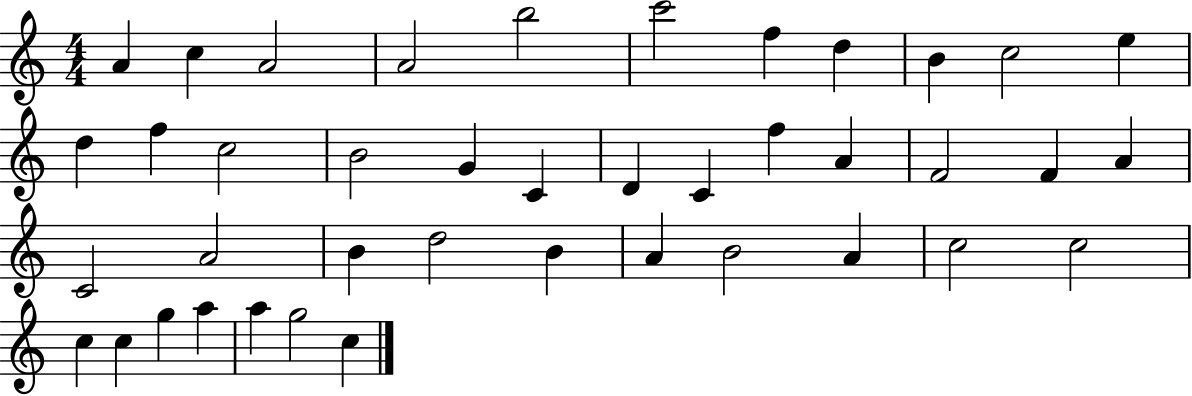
A4/q C5/q A4/h A4/h B5/h C6/h F5/q D5/q B4/q C5/h E5/q D5/q F5/q C5/h B4/h G4/q C4/q D4/q C4/q F5/q A4/q F4/h F4/q A4/q C4/h A4/h B4/q D5/h B4/q A4/q B4/h A4/q C5/h C5/h C5/q C5/q G5/q A5/q A5/q G5/h C5/q